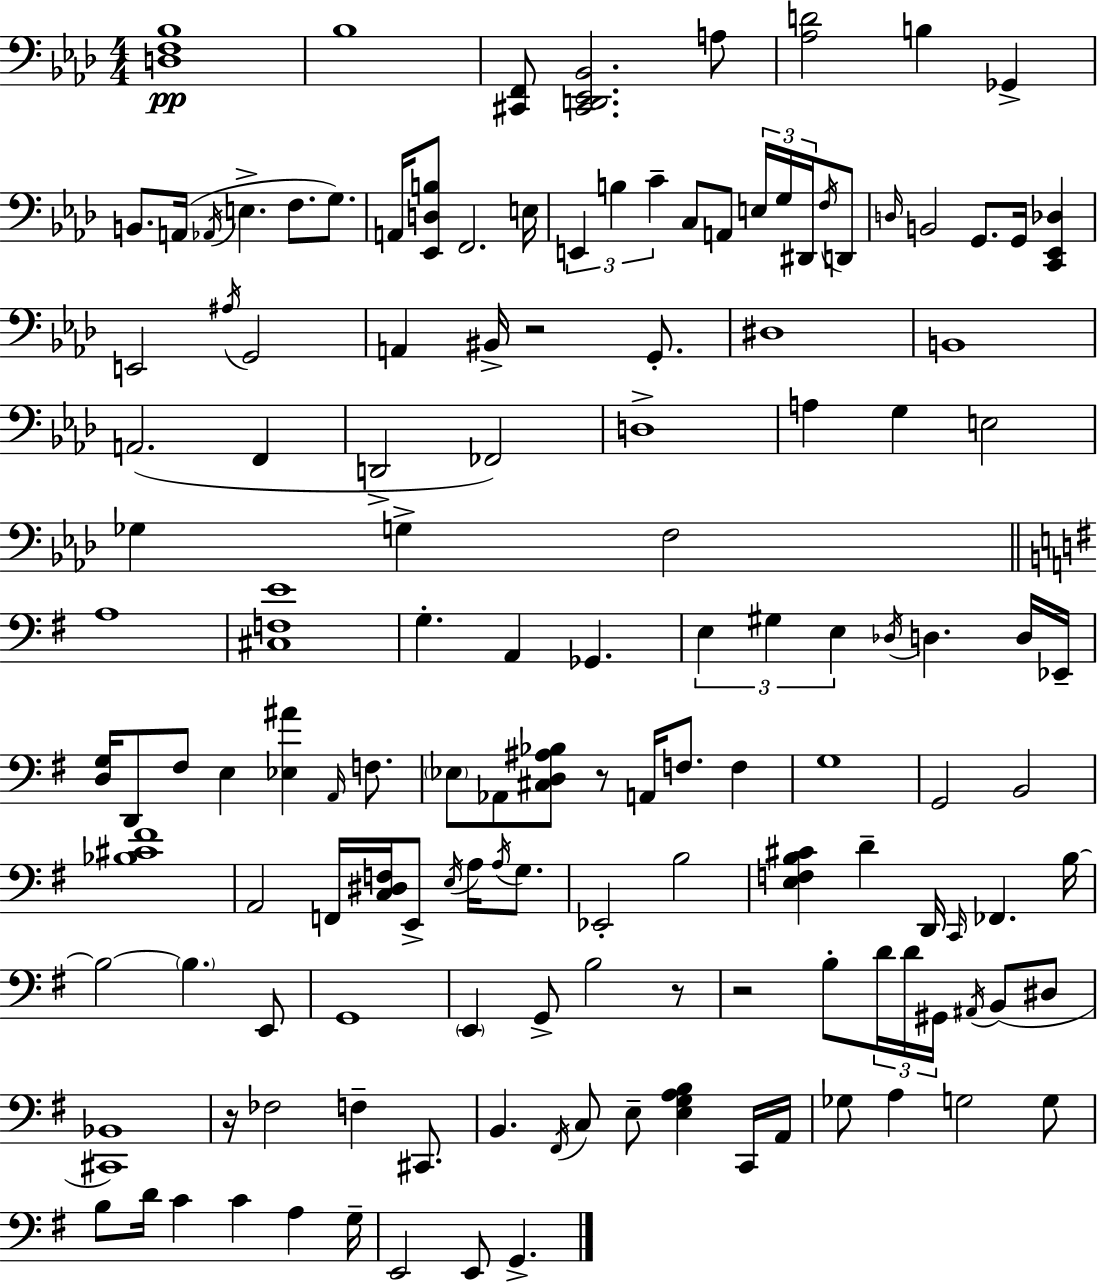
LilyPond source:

{
  \clef bass
  \numericTimeSignature
  \time 4/4
  \key f \minor
  <d f bes>1\pp | bes1 | <cis, f,>8 <cis, d, ees, bes,>2. a8 | <aes d'>2 b4 ges,4-> | \break b,8. a,16( \acciaccatura { aes,16 } e4.-> f8. g8.) | a,16 <ees, d b>8 f,2. e16 | \tuplet 3/2 { e,4 b4 c'4-- } c8 a,8 \tuplet 3/2 { e16 g16 dis,16 } \acciaccatura { f16 } d,8 | \grace { d16 } b,2 g,8. g,16 <c, ees, des>4 | \break e,2 \acciaccatura { ais16 } g,2 | a,4 bis,16-> r2 g,8.-. | dis1 | b,1 | \break a,2.( f,4 | d,2-> fes,2) | d1-> | a4 g4 e2 | \break ges4 g4-> f2 | \bar "||" \break \key g \major a1 | <cis f e'>1 | g4.-. a,4 ges,4. | \tuplet 3/2 { e4 gis4 e4 } \acciaccatura { des16 } d4. d16 ees,16-- | \break <d g>16 d,8 fis8 e4 <ees ais'>4 \grace { a,16 } f8. | \parenthesize ees8 aes,8 <cis d ais bes>8 r8 a,16 f8. f4 | g1 | g,2 b,2 | \break <bes cis' fis'>1 | a,2 f,16 <c dis f>16 e,8-> \acciaccatura { e16 } a16 \acciaccatura { a16 } g8. | ees,2-. b2 | <e f b cis'>4 d'4-- d,16 \grace { c,16 } fes,4. b16~ | \break b2~ \parenthesize b4. e,8 | g,1 | \parenthesize e,4 g,8-> b2 r8 | r2 b8-. \tuplet 3/2 { d'16 d'16 gis,16 } \acciaccatura { ais,16 } b,8( dis8 | \break <cis, bes,>1) | r16 fes2 f4-- cis,8. | b,4. \acciaccatura { fis,16 } c8 e8-- <e g a b>4 c,16 a,16 | ges8 a4 g2 g8 | \break b8 d'16 c'4 c'4 a4 g16-- | e,2 e,8 g,4.-> | \bar "|."
}